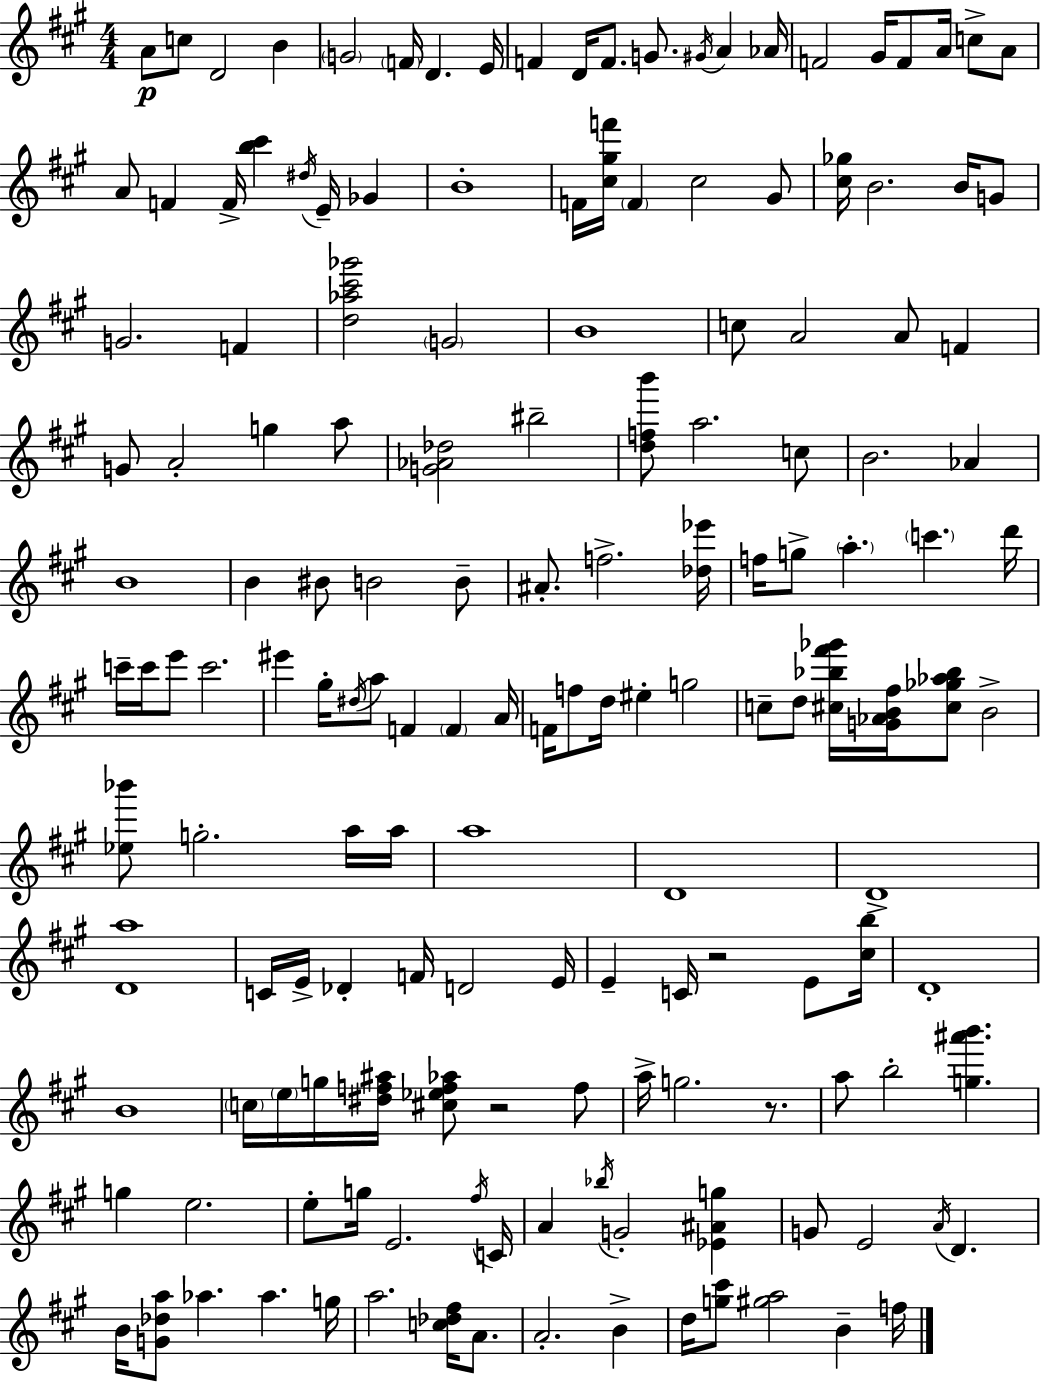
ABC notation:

X:1
T:
M:4/4
L:1/8
K:A
!p!A =c D4 B2 | =G4 =F/2 D3 E/2 | =F2 D/2 =F3/2 =G3/2 {/^G/2} A2 _A/2 | =F4 G/2 =F A/2 !accent!=c A |
A =F2 !accent!=F/2 [bc']2 {/^d/2} !tenuto!E/2 _G2 | .B8 | =F/2 [cg=f']/2 =F2 c4 G | [c_g]/2 B6 B/2 =G |
=G6 =F2 | [d_ac'_g']4 =G4 | B8 | =c A4 A =F2 |
=G .A4 =g2 a | [=G_A_d]4 !tenuto!^b4 | [d=fb'] a6 =c | B6 _A2 |
B8 | B2 ^B =B4 !tenuto!=B | .^A3/2 !accent!=f6 [_d_e']/2 | =f/2 !accent!=g .a3 =c'3 d'/2 |
!tenuto!=c'/2 =c'/2 e' =c'6 | ^e'2 .g/2 {/^d/2} a =F2 =F2 A/2 | =F/2 =f d/2 .^e2 =g4 | !tenuto!=c d [^c_bf'_g']/2 [=G_A=Bf]/2 [^c_g_a_b] !accent!=B4 |
[_e_b'] .=g6 a/2 a/2 | a8 | D8 | !accent!D8 |
[Da]8 | =C/2 !accent!E/2 ._D2 =F/2 =D4 E/2 | !tenuto!E2 =C/2 z4 E [^cb]/2 | .D8 |
B8 | =c/2 e/2 =g/2 [^d=f^a]/2 [^c_e=f_a] z4 =f | !accent!a/2 =g6 z3/2 | a .b4 [=g^a'b']3 |
=g2 e6 | .e =g/2 E6 {/f/2} =C/2 | A2 {/_b/2} .=G4 [_E^A=g]2 | =G E4 {/A/2} D3 |
B/2 [=G_da] _a3 _a3 =g/2 | a6 [=c_df]/2 A3/2 | .A6 !accent!B2 | d/2 [=gc'] [^ga]4 !tenuto!B2 =f/2 |]